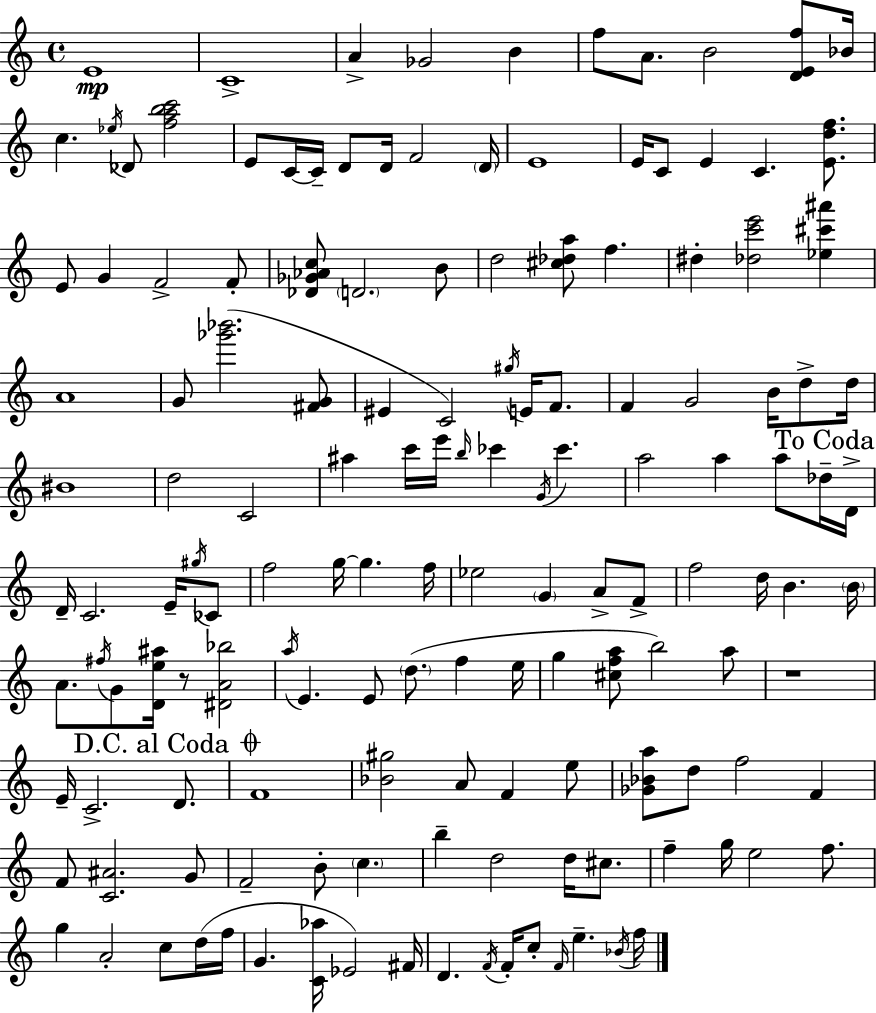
{
  \clef treble
  \time 4/4
  \defaultTimeSignature
  \key a \minor
  e'1\mp | c'1-> | a'4-> ges'2 b'4 | f''8 a'8. b'2 <d' e' f''>8 bes'16 | \break c''4. \acciaccatura { ees''16 } des'8 <f'' a'' b'' c'''>2 | e'8 c'16~ c'16-- d'8 d'16 f'2 \parenthesize d'16 | e'1 | e'16 c'8 e'4 c'4. <e' d'' f''>8. | \break e'8 g'4 f'2-> f'8-. | <des' ges' aes' c''>8 \parenthesize d'2. b'8 | d''2 <cis'' des'' a''>8 f''4. | dis''4-. <des'' c''' e'''>2 <ees'' cis''' ais'''>4 | \break a'1 | g'8 <ges''' bes'''>2.( <fis' g'>8 | eis'4 c'2) \acciaccatura { gis''16 } e'16 f'8. | f'4 g'2 b'16 d''8-> d''16 | \break bis'1 | d''2 c'2 | ais''4 c'''16 e'''16 \grace { b''16 } ces'''4 \acciaccatura { g'16 } ces'''4. | a''2 a''4 a''8 des''16-- d'16-> | \break \once \override Score.RehearsalMark.break-visibility = #begin-of-line-invisible \once \override Score.RehearsalMark.self-alignment-X = #RIGHT \mark "To Coda" d'16-- c'2. e'16-- \acciaccatura { gis''16 } ces'8 | f''2 g''16~ g''4. f''16 | ees''2 \parenthesize g'4 a'8-> f'8-> | f''2 d''16 b'4. \parenthesize b'16 | \break a'8. \acciaccatura { fis''16 } g'8 <d' e'' ais''>16 r8 <dis' a' bes''>2 | \acciaccatura { a''16 } e'4. e'8 \parenthesize d''8.( f''4 e''16 | g''4 <cis'' f'' a''>8 b''2) a''8 | r1 | \break e'16-- c'2.-> d'8. | \once \override Score.RehearsalMark.break-visibility = #begin-of-line-invisible \once \override Score.RehearsalMark.self-alignment-X = #RIGHT \mark "D.C. al Coda" <>^\markup { \musicglyph "scripts.coda" } f'1 | <bes' gis''>2 a'8 f'4 e''8 | <ges' bes' a''>8 d''8 f''2 f'4 | \break f'8 <c' ais'>2. g'8 | f'2-- b'8-. \parenthesize c''4. | b''4-- d''2 d''16 cis''8. | f''4-- g''16 e''2 f''8. | \break g''4 a'2-. c''8 d''16( f''16 | g'4. <c' aes''>16 ees'2) fis'16 | d'4. \acciaccatura { f'16 } f'16-. c''8-. \grace { f'16 } e''4.-- \acciaccatura { bes'16 } f''16 | \bar "|."
}